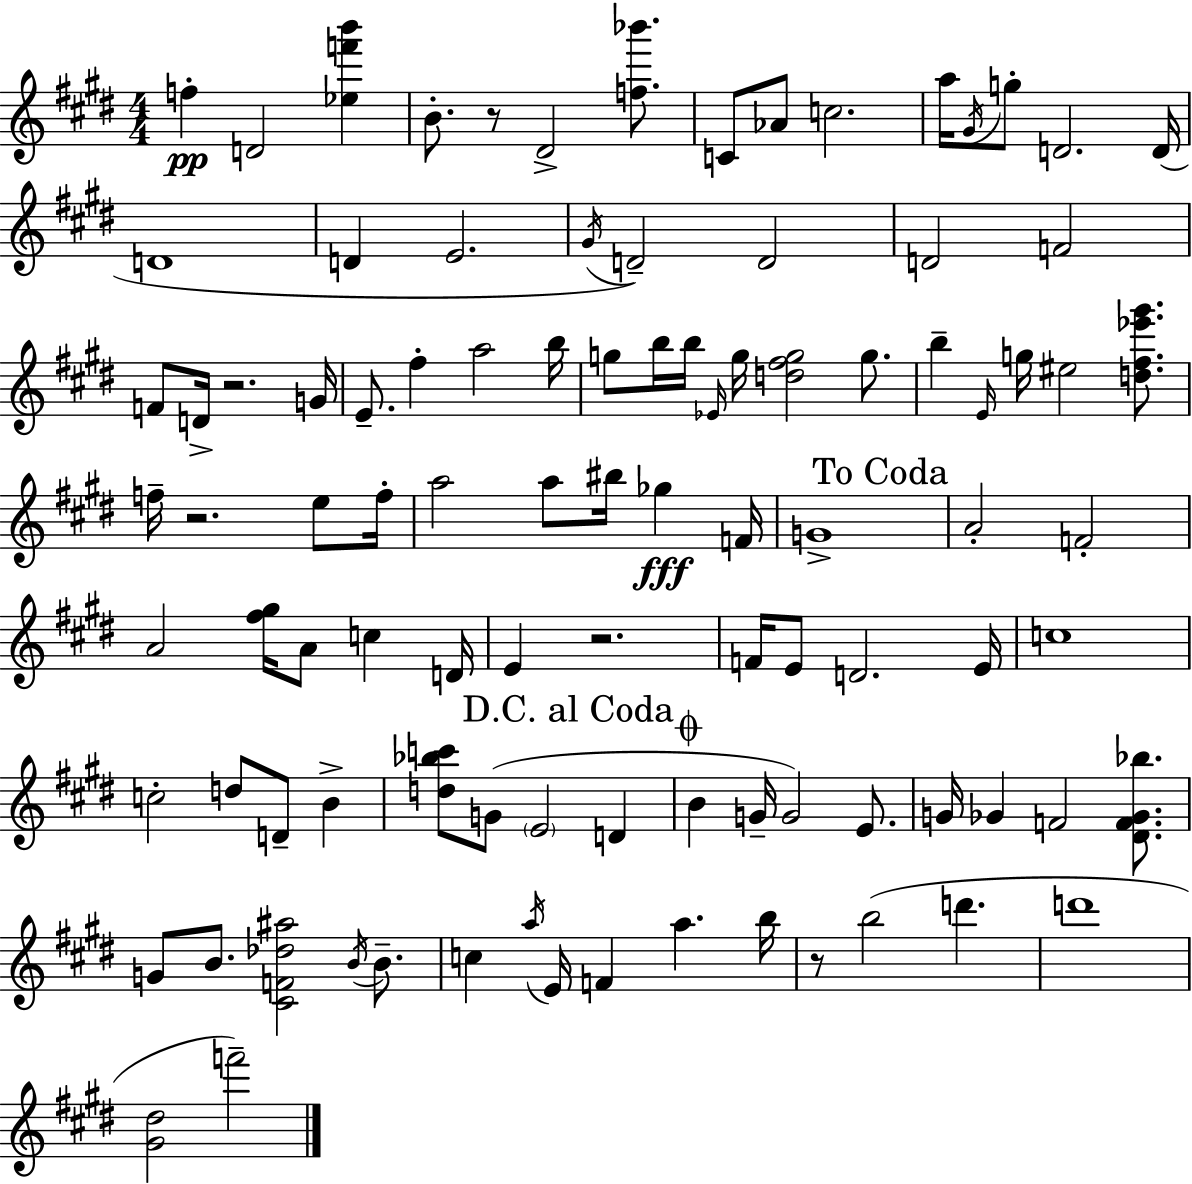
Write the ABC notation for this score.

X:1
T:
M:4/4
L:1/8
K:E
!pp!.=f2 =D4 [_e=f'b']2 | .B3/2 z !accent!D4 [=f_b']3/2 | =C _A =c6 | a/2 {/G/2} .=g =D6 (=D/2 |
=D8 | =D2 E6 | {/G/2} !tenuto!=D4) =D4 | =D4 =F4 |
=F !accent!=D/2 z6 =G/2 | !tenuto!E3/2 .f2 a4 b/2 | =g b/2 b/2 {_E/2} =g/2 [=df=g]4 =g3/2 | !tenuto!b2 {E/2} =g/2 ^e4 [=df_e'^g']3/2 |
!tenuto!=f/2 z6 e .=f/2 | a4 a ^b/2 !fff!_g2 =F/2 | !accent!=G8 "^To Coda"| .A4 .=F4 |
A4 [fg]/2 A =c2 =D/2 | E2 z6 | =F/2 E =D6 E/2 | =c8 |
.=c4 =d !tenuto!=D !accent!B2 | [=d_b=c'] (=G E4 =D2 "^D.C. al Coda"| !coda!B2 !tenuto!=G/2 =G4) E3/2 | =G/2 _G2 =F4 [D=F_G_b]3/2 |
=G B3/2 [C=F_d^a]4 {/B/2} !tenuto!B3/2 | =c2 {/a/2} E/2 =F2 a3 b/2 | z (b4 =d'3 | =d'8 |
[Gd]4 !tenuto!=f'4) |]